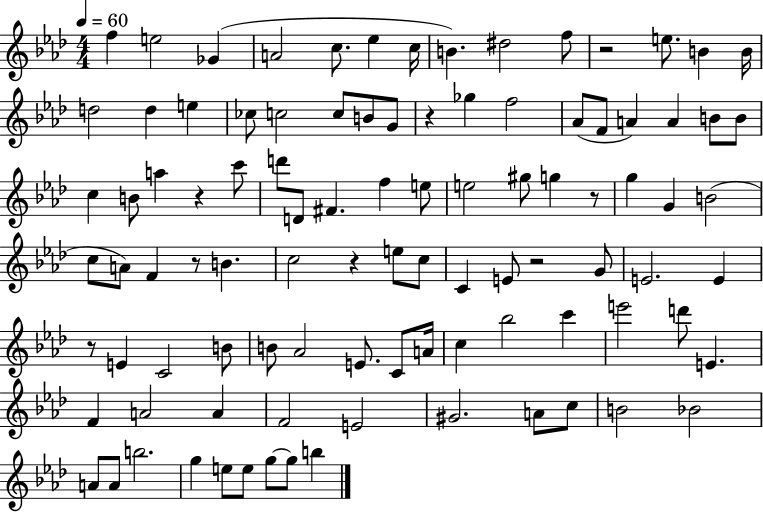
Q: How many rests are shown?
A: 8